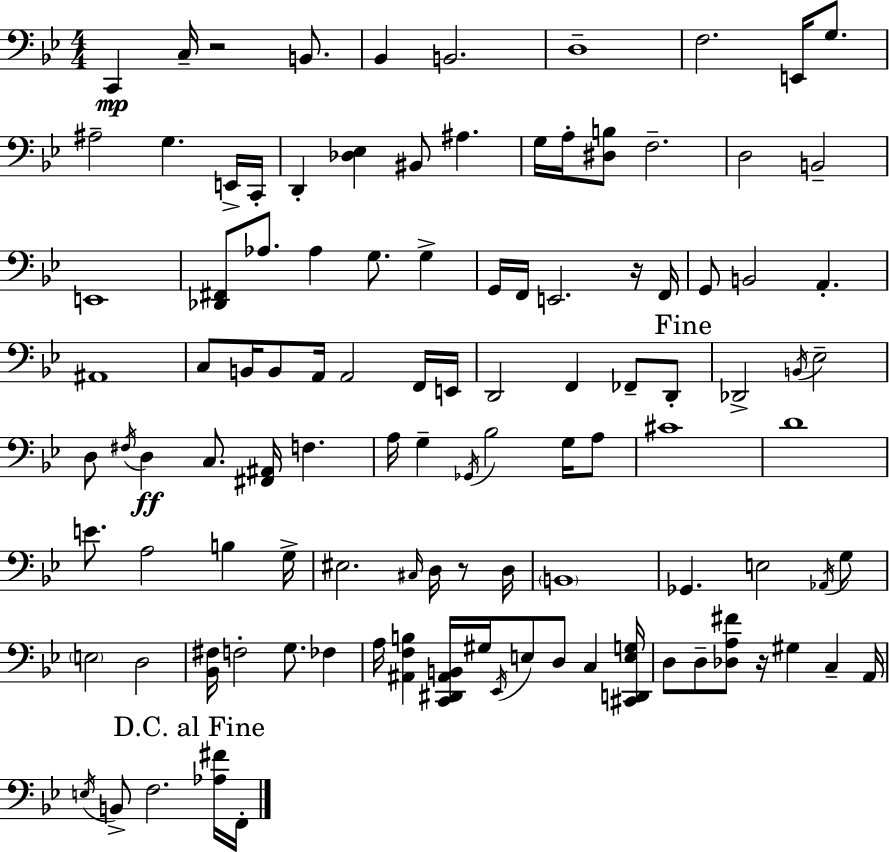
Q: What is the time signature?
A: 4/4